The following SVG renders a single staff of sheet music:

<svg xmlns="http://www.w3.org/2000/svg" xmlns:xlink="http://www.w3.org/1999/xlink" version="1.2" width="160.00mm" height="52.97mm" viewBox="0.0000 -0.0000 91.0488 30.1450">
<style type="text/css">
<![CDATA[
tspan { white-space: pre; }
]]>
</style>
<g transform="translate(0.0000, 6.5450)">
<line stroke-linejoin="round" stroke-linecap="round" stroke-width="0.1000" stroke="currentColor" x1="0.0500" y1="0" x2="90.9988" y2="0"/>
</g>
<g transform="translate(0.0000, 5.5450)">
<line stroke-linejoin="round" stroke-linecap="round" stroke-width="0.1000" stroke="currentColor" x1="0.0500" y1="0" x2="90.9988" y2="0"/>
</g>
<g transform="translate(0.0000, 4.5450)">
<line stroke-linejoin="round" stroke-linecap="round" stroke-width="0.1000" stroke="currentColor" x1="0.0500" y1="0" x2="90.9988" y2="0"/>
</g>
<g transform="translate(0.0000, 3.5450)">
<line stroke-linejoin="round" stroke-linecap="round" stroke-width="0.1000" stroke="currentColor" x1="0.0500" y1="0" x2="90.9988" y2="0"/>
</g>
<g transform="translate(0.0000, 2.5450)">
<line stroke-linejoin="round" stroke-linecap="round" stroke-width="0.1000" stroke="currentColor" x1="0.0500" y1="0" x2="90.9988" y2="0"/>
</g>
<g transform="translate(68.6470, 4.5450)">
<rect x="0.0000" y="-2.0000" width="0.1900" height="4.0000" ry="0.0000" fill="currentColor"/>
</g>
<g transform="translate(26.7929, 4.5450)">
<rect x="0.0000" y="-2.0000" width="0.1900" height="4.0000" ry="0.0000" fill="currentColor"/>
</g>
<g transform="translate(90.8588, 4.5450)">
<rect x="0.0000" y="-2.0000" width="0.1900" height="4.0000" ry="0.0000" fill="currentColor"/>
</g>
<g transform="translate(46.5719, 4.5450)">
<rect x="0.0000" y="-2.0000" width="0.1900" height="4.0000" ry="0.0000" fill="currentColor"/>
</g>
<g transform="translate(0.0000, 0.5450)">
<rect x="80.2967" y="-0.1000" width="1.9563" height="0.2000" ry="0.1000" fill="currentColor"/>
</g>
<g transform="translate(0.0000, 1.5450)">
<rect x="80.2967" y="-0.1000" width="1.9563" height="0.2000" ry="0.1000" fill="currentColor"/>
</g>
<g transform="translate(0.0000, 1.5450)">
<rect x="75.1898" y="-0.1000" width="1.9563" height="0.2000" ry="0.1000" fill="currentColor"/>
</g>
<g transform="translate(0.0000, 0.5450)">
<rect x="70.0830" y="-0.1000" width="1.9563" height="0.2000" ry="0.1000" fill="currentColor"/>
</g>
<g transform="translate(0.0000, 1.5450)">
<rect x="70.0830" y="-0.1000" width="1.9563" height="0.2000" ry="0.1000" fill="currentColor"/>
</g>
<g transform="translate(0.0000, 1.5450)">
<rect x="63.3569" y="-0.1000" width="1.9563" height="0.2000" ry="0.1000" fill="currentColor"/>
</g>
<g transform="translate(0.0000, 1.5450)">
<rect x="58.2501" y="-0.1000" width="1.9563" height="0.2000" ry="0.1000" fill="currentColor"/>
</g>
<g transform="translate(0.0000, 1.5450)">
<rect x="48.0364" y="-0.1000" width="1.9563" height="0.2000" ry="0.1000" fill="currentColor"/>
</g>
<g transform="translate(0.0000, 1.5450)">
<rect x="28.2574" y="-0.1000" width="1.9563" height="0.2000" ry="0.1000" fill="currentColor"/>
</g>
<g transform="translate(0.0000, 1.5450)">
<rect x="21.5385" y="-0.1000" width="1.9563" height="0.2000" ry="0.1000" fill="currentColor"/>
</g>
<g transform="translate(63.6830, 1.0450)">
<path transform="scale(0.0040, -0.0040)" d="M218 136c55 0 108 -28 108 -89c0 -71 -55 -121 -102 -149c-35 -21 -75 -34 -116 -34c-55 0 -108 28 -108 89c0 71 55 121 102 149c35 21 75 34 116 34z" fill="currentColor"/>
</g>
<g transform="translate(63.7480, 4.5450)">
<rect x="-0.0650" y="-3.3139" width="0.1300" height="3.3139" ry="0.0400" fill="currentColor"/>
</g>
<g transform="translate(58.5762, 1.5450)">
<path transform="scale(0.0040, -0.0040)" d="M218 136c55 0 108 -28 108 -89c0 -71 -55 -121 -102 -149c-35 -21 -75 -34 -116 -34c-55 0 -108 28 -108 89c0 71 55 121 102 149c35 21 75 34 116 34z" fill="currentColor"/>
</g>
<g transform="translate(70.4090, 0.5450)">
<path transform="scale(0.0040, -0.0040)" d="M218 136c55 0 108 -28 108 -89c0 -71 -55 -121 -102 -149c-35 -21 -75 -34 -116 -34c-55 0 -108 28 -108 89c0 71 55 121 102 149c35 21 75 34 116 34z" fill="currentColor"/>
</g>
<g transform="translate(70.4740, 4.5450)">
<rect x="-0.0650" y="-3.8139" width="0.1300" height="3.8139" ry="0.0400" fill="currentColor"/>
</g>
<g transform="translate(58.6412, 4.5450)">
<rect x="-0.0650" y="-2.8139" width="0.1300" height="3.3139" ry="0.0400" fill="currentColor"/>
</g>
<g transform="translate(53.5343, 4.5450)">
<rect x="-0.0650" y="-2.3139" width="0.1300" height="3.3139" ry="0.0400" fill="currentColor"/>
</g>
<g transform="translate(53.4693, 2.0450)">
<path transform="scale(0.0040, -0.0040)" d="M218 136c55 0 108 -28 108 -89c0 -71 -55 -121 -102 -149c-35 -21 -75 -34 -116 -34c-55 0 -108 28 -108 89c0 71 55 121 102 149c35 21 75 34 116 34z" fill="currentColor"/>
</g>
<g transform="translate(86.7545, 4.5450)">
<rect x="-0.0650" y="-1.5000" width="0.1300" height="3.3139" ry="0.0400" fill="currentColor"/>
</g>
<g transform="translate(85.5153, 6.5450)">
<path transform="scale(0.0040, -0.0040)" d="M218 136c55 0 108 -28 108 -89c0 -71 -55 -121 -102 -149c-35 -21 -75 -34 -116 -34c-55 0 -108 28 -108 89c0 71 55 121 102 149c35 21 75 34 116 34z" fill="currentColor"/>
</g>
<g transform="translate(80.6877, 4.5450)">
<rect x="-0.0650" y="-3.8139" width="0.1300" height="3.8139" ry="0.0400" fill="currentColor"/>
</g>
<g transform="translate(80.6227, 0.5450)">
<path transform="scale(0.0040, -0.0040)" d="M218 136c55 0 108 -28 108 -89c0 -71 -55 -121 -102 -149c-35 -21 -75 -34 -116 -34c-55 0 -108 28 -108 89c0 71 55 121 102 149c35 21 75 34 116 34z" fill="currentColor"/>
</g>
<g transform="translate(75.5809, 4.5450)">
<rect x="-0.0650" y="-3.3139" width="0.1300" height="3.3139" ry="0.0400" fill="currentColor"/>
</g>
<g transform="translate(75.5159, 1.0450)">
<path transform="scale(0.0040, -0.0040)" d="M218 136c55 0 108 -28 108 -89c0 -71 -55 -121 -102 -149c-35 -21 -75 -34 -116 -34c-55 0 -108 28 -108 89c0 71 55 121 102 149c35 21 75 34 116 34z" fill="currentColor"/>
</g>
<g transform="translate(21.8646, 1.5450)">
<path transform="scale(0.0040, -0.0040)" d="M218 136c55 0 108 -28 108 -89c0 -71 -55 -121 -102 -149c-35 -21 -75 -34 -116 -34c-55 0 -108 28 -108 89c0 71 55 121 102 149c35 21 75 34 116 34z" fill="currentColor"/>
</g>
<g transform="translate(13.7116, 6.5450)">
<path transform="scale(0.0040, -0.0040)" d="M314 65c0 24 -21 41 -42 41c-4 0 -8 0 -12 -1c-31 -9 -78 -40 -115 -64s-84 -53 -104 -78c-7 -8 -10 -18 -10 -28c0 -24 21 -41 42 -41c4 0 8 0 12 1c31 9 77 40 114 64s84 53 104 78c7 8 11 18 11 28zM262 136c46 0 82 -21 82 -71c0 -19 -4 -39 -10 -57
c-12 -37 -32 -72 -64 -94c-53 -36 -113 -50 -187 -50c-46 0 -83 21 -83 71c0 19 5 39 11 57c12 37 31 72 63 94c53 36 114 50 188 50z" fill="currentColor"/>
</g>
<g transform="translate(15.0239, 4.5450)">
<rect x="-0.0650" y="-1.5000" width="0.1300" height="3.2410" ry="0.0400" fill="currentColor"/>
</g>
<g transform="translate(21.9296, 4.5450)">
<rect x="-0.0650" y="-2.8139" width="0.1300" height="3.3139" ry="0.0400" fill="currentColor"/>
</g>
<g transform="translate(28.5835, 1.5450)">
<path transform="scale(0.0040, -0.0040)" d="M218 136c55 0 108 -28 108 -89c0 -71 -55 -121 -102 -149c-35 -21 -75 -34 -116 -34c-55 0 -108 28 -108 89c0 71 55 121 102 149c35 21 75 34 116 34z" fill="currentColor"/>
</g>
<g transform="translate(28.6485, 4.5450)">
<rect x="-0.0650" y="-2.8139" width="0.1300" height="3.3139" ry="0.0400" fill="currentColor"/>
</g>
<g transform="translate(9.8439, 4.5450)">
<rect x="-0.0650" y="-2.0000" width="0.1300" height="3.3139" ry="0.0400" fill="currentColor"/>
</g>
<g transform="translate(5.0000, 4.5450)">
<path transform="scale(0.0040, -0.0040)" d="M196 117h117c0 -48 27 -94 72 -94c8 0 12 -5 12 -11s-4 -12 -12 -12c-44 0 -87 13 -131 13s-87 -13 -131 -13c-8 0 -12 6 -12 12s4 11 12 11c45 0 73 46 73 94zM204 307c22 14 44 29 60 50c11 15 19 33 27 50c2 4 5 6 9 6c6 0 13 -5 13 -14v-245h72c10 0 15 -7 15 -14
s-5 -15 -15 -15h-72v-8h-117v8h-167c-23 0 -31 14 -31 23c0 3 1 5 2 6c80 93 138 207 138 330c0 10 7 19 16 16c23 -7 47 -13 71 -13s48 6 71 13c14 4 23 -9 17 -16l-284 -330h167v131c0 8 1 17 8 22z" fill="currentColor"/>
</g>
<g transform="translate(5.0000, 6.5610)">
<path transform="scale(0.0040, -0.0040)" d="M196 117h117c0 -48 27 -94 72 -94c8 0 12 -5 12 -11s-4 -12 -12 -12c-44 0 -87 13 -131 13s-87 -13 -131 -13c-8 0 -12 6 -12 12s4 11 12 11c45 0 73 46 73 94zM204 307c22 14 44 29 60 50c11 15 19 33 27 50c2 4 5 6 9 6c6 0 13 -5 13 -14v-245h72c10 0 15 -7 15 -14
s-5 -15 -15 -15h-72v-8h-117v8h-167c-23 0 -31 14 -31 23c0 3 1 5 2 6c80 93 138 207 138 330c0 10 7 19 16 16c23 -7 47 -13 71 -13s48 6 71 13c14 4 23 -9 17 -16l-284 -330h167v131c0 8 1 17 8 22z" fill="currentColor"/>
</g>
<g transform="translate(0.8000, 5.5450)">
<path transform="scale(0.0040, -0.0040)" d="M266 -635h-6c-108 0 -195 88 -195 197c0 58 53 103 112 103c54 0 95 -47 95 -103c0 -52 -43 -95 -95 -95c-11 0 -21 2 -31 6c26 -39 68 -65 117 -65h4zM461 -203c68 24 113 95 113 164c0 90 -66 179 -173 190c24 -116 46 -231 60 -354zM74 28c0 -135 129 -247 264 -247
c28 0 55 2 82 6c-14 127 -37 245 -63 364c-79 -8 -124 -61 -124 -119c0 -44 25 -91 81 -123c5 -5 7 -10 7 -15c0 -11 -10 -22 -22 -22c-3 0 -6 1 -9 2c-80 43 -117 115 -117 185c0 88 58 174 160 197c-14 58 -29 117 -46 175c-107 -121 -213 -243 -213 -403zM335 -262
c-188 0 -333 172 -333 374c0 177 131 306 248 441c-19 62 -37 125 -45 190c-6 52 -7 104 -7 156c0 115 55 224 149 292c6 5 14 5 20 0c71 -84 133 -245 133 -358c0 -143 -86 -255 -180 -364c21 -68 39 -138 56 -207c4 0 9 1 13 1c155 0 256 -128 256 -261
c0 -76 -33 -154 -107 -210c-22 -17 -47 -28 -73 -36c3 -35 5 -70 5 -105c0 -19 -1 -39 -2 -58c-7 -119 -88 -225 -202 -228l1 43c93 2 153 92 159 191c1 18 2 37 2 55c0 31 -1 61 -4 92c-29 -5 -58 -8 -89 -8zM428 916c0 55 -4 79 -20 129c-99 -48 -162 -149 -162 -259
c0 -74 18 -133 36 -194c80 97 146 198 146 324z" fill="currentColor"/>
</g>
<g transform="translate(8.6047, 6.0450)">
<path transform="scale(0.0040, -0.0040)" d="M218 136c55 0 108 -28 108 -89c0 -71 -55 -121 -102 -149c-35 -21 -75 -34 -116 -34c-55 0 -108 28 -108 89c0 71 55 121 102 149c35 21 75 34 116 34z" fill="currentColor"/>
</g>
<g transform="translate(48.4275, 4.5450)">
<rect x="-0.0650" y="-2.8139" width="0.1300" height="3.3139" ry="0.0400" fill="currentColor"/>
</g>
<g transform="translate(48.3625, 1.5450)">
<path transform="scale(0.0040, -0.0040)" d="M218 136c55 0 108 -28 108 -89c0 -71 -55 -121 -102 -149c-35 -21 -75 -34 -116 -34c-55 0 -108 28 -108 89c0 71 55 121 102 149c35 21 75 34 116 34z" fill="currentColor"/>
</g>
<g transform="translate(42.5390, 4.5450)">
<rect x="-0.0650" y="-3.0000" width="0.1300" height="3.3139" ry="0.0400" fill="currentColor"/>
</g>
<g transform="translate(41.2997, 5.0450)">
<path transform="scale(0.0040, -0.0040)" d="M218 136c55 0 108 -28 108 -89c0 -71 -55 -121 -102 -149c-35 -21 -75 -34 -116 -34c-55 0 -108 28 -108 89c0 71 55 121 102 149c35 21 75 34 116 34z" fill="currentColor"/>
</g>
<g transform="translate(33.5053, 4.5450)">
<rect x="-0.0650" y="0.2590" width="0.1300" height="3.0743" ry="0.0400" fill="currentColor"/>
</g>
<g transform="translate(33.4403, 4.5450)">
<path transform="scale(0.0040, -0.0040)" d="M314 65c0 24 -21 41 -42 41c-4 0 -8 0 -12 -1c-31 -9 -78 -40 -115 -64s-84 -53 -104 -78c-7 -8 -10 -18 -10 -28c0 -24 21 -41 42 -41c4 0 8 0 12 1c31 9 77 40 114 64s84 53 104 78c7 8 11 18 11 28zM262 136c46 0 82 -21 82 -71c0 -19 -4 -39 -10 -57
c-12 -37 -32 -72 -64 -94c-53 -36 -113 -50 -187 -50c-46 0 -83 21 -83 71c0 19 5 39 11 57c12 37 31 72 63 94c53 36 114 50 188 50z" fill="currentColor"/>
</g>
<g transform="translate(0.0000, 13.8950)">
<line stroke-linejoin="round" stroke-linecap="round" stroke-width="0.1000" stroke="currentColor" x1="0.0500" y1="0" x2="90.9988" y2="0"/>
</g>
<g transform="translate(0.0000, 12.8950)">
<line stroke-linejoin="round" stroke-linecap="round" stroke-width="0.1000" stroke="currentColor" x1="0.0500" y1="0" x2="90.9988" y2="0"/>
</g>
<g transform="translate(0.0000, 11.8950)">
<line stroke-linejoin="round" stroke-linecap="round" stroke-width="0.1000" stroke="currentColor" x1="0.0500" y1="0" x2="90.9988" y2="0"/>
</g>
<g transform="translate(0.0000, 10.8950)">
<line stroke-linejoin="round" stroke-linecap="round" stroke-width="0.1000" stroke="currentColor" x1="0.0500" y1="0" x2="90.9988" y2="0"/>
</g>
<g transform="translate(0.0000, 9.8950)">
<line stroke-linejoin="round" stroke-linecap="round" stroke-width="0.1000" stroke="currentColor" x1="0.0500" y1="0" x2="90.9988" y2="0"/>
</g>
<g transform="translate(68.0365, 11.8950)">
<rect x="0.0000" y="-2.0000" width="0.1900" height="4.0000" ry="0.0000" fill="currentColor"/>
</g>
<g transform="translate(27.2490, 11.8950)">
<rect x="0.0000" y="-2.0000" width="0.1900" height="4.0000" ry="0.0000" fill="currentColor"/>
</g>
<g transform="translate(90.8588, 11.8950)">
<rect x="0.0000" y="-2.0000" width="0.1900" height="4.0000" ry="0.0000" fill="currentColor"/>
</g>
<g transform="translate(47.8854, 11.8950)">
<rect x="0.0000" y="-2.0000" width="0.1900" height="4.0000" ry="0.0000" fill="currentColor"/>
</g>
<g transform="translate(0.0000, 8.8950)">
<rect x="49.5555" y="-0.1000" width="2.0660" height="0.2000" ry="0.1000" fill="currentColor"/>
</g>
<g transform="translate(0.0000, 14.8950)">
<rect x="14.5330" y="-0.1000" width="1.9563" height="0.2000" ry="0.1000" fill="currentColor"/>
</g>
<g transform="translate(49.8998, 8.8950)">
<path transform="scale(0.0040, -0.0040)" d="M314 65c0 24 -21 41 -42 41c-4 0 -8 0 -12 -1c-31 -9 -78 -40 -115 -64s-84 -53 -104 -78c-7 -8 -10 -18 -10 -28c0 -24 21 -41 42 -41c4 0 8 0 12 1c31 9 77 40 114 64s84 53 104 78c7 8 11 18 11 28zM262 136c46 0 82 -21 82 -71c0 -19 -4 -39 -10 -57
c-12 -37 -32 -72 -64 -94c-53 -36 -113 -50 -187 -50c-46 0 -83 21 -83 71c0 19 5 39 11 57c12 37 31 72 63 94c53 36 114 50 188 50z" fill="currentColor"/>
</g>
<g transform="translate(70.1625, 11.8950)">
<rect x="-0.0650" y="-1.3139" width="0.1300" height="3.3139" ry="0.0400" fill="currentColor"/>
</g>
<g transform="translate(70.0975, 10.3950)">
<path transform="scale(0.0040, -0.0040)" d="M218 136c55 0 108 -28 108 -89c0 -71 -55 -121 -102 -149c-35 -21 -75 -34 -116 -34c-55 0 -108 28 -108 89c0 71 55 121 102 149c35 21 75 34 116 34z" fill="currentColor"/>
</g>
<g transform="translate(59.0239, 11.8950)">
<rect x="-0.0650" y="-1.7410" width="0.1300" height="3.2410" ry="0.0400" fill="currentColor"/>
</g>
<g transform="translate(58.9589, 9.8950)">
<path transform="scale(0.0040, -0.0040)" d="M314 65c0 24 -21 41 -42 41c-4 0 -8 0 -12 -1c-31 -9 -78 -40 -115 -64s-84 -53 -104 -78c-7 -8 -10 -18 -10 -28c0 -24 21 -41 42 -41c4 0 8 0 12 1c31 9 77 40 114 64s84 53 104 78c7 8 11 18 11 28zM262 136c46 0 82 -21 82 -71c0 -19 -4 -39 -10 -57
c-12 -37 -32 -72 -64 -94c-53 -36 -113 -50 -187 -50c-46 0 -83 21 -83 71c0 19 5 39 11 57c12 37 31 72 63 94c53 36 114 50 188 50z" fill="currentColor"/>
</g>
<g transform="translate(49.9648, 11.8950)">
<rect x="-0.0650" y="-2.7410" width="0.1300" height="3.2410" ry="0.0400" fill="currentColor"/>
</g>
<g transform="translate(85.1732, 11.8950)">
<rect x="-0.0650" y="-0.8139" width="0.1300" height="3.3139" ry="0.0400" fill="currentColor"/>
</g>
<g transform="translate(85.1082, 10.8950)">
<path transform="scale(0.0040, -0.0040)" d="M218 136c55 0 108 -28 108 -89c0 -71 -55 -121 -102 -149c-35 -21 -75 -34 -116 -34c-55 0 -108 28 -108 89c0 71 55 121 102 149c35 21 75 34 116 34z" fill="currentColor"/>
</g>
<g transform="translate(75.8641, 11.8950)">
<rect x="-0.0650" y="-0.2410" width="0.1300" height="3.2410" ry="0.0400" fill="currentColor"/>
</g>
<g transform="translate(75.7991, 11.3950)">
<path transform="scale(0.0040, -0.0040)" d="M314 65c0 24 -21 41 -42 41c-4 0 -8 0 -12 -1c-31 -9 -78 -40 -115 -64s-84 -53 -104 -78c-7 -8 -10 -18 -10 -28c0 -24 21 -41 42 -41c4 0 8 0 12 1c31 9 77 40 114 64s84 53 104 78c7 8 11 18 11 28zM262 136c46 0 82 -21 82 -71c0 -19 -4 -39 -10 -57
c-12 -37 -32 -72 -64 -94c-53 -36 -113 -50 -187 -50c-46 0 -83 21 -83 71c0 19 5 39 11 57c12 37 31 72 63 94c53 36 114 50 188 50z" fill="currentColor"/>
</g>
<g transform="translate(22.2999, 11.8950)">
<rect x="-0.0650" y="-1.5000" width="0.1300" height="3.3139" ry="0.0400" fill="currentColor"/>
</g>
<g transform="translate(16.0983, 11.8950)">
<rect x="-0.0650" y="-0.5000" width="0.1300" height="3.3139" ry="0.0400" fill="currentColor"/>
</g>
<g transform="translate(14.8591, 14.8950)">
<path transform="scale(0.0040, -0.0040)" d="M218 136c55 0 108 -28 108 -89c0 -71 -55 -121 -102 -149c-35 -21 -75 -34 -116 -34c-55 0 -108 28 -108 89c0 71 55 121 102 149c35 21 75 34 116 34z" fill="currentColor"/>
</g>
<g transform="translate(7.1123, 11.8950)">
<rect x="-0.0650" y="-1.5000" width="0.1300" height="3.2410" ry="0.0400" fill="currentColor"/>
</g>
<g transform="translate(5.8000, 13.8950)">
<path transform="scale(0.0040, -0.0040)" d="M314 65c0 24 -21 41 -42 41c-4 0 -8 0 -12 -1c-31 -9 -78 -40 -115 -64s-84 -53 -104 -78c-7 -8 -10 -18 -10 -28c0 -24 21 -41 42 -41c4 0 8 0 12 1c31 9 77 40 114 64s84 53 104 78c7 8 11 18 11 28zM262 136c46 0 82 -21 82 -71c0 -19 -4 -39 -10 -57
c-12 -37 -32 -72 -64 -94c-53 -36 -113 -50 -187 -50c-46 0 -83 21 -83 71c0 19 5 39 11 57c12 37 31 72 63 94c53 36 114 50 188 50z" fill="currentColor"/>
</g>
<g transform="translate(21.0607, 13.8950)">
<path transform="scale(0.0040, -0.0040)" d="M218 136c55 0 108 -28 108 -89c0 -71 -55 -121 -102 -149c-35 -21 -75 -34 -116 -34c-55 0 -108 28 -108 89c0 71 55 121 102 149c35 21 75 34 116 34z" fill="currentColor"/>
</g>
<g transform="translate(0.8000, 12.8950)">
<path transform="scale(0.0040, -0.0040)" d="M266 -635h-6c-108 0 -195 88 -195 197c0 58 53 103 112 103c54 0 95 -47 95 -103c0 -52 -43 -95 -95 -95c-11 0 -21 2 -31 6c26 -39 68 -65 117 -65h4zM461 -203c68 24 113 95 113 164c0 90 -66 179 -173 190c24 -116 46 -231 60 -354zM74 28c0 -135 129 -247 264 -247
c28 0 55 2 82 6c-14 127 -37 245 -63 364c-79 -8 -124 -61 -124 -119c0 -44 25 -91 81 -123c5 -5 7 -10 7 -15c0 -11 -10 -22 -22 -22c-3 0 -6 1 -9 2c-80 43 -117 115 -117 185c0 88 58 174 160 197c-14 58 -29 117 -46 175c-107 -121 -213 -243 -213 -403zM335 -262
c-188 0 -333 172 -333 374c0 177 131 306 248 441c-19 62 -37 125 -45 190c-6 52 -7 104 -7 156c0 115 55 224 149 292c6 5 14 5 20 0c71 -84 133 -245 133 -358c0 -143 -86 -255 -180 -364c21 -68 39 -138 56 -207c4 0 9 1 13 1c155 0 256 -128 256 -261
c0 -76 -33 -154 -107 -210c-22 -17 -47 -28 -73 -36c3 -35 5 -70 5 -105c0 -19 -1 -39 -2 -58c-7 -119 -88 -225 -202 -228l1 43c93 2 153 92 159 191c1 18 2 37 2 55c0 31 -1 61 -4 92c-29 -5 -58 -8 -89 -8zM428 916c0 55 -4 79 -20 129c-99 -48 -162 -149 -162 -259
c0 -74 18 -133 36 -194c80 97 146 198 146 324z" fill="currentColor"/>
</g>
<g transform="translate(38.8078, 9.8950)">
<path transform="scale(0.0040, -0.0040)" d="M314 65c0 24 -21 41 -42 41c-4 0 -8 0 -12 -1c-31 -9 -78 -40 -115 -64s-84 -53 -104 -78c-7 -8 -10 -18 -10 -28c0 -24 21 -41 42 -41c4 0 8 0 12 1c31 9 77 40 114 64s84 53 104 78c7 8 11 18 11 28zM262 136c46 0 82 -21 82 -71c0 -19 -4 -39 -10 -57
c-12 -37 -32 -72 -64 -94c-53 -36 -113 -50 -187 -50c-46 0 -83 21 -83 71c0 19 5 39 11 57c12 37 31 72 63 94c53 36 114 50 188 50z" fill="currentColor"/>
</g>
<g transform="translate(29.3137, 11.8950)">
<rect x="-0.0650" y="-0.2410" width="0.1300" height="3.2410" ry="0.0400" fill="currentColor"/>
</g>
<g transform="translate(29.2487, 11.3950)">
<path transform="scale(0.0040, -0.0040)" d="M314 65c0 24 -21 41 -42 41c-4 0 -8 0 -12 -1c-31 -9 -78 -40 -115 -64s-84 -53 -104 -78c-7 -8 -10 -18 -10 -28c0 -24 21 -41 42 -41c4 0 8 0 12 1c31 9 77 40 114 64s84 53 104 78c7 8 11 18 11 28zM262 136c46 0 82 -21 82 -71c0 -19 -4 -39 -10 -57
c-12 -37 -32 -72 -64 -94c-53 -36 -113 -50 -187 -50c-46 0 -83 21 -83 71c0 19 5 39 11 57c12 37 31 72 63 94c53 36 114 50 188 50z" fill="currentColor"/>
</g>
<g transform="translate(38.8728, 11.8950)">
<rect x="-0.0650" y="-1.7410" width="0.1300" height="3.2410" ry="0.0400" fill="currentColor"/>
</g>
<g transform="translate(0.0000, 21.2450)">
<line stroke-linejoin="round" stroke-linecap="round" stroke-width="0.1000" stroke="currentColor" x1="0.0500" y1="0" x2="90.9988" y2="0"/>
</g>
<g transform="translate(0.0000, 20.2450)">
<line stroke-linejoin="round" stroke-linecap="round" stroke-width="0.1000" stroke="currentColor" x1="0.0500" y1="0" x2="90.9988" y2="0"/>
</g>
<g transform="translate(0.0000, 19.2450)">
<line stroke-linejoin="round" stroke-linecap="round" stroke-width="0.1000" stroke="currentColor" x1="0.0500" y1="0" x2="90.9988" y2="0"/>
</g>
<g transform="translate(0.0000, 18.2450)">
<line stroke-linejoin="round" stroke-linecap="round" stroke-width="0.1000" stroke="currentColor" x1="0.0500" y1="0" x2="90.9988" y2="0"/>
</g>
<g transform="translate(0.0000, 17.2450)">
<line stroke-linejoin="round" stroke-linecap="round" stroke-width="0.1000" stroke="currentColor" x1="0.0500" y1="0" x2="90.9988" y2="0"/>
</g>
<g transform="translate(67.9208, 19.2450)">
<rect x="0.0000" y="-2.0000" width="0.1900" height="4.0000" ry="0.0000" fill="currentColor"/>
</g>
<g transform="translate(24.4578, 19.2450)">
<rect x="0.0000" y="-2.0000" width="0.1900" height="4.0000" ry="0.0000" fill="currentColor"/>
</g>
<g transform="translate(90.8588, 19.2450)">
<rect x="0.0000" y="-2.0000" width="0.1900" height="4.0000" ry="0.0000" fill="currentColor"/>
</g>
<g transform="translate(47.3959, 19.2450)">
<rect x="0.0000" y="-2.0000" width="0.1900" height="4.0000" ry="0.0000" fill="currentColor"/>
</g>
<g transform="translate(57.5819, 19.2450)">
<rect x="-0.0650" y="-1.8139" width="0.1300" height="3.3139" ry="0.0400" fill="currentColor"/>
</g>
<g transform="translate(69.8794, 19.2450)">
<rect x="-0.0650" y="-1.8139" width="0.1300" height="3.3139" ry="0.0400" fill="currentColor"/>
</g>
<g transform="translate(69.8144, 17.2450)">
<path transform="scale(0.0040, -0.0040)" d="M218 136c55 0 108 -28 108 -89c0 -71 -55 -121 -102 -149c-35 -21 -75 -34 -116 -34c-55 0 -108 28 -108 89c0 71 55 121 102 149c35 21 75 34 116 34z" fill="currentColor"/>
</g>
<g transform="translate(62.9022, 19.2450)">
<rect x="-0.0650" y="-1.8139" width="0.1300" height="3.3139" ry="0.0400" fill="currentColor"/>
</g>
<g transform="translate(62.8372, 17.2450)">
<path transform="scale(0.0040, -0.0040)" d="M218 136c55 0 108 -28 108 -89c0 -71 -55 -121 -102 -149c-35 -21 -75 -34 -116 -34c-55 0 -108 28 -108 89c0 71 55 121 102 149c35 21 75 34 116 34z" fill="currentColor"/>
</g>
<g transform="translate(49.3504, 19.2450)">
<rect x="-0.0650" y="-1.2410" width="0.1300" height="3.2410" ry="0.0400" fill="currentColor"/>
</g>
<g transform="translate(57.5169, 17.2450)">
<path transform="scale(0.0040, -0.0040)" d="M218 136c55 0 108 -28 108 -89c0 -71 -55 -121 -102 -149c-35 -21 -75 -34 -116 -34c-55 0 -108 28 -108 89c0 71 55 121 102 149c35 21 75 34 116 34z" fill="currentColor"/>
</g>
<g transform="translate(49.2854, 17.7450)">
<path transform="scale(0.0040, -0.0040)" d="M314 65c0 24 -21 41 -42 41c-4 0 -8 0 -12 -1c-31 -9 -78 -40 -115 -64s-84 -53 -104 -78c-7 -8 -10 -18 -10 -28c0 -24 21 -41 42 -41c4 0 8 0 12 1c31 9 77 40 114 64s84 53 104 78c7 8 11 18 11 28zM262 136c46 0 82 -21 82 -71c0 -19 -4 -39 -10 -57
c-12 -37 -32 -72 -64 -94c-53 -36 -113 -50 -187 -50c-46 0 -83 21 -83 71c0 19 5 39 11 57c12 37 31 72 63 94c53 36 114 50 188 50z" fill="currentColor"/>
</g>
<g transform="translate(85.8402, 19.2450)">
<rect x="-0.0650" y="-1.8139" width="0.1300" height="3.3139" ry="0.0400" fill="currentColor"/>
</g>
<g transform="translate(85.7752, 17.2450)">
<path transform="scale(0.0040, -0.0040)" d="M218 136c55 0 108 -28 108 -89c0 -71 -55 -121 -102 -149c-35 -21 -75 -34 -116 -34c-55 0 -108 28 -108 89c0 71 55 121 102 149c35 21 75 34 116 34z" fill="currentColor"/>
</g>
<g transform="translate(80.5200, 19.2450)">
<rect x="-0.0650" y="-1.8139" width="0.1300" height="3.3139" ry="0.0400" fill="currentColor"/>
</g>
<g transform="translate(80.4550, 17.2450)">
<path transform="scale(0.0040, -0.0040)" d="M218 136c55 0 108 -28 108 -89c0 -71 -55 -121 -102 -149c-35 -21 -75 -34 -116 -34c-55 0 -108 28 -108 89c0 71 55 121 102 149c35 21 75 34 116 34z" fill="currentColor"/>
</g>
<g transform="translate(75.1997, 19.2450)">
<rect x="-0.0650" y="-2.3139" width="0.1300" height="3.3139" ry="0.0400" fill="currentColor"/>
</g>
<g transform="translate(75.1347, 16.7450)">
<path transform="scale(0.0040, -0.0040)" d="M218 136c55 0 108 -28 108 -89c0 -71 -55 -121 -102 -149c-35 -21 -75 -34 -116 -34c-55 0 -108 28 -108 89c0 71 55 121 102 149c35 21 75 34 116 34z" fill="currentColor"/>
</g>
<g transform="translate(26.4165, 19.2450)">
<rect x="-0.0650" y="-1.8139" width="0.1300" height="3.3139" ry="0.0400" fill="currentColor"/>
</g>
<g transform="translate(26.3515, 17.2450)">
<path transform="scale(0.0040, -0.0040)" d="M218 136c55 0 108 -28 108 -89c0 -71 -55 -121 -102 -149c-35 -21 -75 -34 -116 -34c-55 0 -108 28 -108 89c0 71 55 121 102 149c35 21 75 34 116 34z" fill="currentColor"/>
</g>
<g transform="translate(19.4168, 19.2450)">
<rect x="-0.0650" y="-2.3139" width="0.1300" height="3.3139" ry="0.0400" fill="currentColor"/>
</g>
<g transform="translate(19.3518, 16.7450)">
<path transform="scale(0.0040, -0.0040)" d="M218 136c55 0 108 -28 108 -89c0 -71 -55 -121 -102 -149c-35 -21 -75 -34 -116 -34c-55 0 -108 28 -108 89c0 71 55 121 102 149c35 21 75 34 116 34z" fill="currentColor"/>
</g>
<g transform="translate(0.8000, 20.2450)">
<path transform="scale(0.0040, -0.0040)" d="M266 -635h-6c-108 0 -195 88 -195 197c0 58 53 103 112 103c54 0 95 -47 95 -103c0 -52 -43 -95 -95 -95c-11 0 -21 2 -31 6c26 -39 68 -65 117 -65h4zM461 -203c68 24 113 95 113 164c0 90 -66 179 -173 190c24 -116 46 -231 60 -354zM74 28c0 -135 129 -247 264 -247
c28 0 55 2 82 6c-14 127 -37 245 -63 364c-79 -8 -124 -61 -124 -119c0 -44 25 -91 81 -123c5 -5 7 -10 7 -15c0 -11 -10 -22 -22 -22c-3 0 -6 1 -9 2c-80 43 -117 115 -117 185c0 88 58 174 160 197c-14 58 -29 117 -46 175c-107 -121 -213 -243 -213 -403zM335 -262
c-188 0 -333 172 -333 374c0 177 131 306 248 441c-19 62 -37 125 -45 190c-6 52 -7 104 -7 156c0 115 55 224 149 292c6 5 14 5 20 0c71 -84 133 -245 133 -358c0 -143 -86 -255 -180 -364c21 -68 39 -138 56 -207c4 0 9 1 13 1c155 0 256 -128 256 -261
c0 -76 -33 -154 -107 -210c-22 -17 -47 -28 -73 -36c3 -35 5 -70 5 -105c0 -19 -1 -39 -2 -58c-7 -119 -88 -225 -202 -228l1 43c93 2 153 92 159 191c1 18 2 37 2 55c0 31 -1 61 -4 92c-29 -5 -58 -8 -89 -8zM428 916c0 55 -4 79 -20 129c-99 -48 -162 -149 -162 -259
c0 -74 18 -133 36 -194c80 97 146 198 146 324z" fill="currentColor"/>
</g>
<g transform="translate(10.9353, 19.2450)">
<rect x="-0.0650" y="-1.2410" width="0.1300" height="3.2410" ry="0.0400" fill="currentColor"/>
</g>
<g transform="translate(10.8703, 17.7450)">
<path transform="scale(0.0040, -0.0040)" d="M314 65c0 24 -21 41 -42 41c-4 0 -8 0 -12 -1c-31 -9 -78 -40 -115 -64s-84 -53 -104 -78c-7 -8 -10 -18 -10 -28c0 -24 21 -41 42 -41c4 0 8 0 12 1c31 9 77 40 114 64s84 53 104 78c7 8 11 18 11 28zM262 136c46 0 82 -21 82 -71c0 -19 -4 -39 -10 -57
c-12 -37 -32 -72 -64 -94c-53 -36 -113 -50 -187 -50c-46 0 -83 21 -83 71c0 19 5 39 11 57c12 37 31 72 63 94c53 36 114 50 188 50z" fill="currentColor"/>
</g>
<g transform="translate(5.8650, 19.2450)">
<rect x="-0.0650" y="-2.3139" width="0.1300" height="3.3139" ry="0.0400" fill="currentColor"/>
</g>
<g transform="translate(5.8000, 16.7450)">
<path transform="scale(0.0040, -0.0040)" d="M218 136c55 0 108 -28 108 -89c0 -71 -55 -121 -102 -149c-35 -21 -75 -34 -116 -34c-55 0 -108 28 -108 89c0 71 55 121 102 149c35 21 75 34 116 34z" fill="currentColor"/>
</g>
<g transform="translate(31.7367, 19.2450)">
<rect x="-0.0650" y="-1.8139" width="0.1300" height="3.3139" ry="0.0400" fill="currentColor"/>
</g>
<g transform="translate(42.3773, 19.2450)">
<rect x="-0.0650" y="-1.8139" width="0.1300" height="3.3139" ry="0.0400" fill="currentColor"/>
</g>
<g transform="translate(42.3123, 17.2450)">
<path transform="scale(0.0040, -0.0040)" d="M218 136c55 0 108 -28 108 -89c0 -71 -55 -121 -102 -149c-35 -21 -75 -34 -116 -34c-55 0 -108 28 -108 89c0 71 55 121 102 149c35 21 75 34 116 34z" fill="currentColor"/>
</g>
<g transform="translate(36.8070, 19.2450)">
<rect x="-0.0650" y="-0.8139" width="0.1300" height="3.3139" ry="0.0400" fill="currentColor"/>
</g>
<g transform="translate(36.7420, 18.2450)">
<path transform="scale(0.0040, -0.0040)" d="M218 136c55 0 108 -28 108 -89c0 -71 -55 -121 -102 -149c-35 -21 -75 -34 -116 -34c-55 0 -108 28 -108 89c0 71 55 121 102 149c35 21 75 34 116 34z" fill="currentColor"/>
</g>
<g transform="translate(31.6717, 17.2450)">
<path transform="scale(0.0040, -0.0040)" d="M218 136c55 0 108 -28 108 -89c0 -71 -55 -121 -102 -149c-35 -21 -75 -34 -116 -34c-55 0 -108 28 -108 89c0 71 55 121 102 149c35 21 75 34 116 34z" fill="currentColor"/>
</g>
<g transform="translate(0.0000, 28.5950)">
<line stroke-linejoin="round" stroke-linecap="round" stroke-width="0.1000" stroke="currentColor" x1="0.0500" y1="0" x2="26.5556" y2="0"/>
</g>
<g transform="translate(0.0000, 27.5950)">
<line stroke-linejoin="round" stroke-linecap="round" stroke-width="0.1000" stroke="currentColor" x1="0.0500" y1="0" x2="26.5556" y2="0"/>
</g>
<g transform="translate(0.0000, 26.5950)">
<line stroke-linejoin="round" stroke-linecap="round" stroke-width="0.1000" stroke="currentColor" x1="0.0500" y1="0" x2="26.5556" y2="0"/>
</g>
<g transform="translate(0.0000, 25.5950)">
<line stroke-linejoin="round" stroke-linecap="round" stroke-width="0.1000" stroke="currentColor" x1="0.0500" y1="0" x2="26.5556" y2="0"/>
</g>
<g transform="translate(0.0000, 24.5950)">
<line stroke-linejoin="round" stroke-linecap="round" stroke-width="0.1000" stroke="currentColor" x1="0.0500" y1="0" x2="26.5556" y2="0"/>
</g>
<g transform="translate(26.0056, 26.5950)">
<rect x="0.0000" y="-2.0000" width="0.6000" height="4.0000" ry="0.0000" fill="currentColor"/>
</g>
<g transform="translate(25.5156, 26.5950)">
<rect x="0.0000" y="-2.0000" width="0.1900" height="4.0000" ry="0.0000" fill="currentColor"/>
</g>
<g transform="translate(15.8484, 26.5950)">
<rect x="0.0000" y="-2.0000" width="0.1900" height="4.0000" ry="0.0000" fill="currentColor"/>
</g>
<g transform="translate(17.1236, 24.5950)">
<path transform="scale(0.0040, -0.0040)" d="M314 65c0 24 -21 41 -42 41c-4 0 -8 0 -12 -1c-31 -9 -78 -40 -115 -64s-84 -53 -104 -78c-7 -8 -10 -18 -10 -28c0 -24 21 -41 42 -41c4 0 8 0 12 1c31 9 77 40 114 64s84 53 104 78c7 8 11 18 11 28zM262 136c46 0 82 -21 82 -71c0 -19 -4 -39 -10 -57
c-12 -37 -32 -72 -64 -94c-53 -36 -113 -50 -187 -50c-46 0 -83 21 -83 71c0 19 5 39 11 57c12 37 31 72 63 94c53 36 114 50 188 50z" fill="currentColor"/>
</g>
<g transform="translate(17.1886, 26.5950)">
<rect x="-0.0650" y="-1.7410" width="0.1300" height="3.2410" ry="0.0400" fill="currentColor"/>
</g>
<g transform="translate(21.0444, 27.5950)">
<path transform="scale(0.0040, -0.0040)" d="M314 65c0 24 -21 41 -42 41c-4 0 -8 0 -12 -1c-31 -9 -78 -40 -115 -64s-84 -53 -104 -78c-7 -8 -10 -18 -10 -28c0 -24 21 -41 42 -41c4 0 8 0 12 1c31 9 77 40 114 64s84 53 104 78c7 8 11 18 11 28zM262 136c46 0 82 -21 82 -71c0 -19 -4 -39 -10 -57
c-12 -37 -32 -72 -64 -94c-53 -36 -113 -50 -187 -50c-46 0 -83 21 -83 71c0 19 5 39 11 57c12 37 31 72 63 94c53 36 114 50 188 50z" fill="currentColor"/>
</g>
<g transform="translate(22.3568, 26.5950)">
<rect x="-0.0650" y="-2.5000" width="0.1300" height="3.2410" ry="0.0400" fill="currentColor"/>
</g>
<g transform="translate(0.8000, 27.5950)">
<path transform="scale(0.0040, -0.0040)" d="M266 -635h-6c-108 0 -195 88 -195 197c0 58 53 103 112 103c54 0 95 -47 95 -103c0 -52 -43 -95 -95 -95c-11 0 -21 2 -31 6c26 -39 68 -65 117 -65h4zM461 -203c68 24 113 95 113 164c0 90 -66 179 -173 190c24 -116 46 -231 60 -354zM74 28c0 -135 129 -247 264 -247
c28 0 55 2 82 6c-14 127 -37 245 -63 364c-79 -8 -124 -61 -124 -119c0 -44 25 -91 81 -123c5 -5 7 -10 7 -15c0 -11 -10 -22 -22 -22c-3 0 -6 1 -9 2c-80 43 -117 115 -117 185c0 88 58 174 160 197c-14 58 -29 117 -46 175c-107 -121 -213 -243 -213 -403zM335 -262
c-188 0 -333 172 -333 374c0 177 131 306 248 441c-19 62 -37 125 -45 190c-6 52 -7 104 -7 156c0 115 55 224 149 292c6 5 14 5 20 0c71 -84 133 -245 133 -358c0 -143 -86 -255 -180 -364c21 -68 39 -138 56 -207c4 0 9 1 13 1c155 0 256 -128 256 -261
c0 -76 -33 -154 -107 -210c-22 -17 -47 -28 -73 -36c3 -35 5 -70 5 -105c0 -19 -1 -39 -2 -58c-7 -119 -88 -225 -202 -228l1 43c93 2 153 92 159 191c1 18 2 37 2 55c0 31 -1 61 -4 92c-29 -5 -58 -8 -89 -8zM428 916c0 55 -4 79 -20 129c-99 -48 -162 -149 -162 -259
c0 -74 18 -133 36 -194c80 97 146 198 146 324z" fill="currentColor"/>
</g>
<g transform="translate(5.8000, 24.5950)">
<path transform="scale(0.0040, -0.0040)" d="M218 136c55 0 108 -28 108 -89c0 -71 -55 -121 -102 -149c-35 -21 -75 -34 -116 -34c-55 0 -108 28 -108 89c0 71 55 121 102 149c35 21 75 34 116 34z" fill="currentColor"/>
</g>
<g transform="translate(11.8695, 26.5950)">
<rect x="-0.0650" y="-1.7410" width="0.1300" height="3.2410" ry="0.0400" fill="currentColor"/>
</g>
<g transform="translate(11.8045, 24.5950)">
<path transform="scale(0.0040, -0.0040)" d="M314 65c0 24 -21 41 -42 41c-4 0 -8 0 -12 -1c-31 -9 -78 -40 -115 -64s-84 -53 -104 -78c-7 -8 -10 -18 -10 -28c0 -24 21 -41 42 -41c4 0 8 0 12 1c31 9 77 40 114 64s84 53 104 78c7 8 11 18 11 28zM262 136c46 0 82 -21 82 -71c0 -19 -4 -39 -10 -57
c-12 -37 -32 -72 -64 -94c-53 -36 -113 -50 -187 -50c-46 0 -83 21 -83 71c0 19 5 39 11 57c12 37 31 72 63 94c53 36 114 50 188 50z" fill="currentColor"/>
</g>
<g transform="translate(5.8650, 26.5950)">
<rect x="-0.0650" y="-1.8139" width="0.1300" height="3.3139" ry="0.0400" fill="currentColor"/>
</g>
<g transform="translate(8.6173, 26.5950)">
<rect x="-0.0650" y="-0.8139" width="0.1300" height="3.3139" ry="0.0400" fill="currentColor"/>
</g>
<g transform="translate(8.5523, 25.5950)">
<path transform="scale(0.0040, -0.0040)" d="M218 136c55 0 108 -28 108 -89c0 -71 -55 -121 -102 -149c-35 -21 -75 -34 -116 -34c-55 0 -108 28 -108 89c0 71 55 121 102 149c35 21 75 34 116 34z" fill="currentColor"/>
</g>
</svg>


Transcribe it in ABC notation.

X:1
T:
M:4/4
L:1/8
K:C
F2 E4 a2 | a2 B4 A2 | a2 g2 a2 b2 | c'2 b2 c'2 E2 |
E4 C2 E2 | c4 f4 | a4 f4 | e2 c4 d2 |
g2 e4 g2 | f2 f2 d2 f2 | e4 f2 f2 | f2 g2 f2 f2 |
f2 d2 f4 | f4 G4 |]